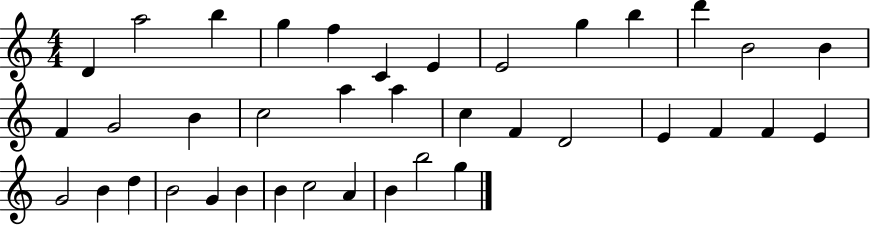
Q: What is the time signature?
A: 4/4